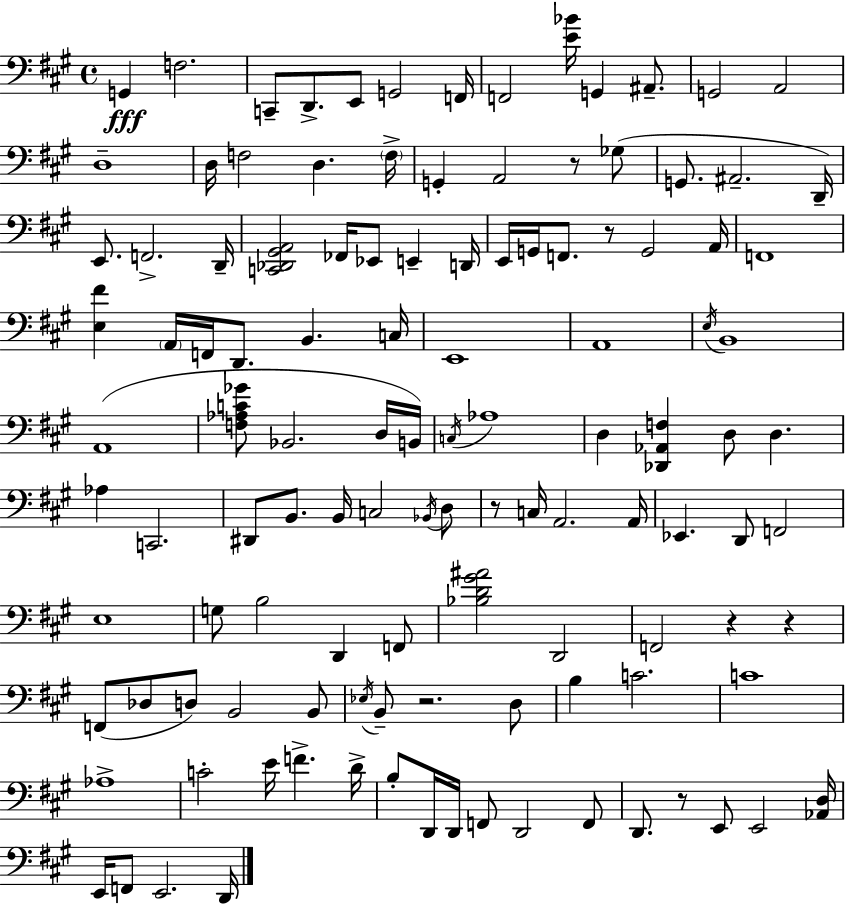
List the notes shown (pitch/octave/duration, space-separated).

G2/q F3/h. C2/e D2/e. E2/e G2/h F2/s F2/h [E4,Bb4]/s G2/q A#2/e. G2/h A2/h D3/w D3/s F3/h D3/q. F3/s G2/q A2/h R/e Gb3/e G2/e. A#2/h. D2/s E2/e. F2/h. D2/s [C2,Db2,G#2,A2]/h Fb2/s Eb2/e E2/q D2/s E2/s G2/s F2/e. R/e G2/h A2/s F2/w [E3,F#4]/q A2/s F2/s D2/e. B2/q. C3/s E2/w A2/w {E3/s} B2/w A2/w [F3,Ab3,C4,Gb4]/e Bb2/h. D3/s B2/s {C3/s} Ab3/w D3/q [Db2,Ab2,F3]/q D3/e D3/q. Ab3/q C2/h. D#2/e B2/e. B2/s C3/h {Bb2/s} D3/e R/e C3/s A2/h. A2/s Eb2/q. D2/e F2/h E3/w G3/e B3/h D2/q F2/e [Bb3,D4,G#4,A#4]/h D2/h F2/h R/q R/q F2/e Db3/e D3/e B2/h B2/e {Eb3/s} B2/e R/h. D3/e B3/q C4/h. C4/w Ab3/w C4/h E4/s F4/q. D4/s B3/e D2/s D2/s F2/e D2/h F2/e D2/e. R/e E2/e E2/h [Ab2,D3]/s E2/s F2/e E2/h. D2/s